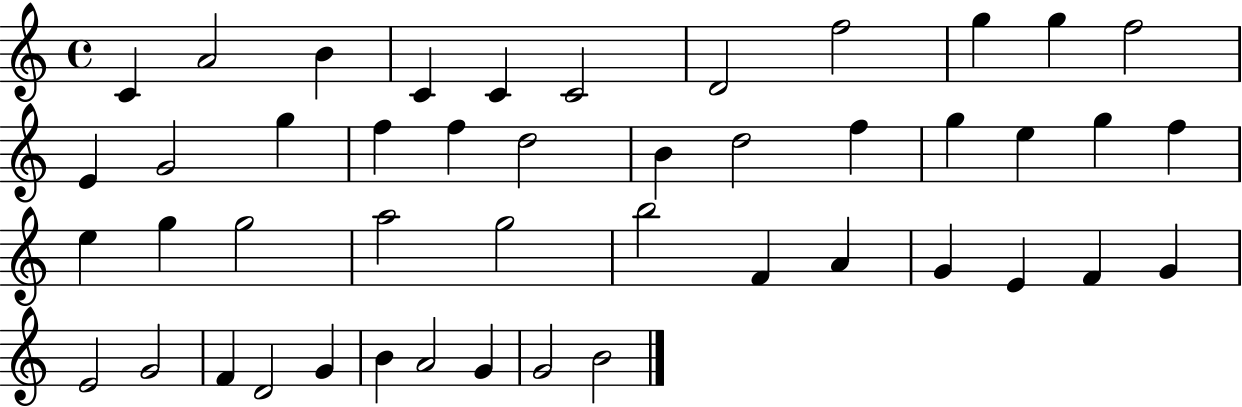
X:1
T:
M:C
L:1/8
K:C
C2 A4 B2 | C2 C2 C4 | D4 f4 | g2 g2 f4 |
E2 G4 g2 | f2 f2 d4 | B2 d4 f2 | g2 e2 g2 f2 |
e2 g2 g4 | a4 g4 | b4 F2 A2 | G2 E2 F2 G2 |
E4 G4 | F2 D4 G2 | B2 A4 G2 | G4 B4 |]